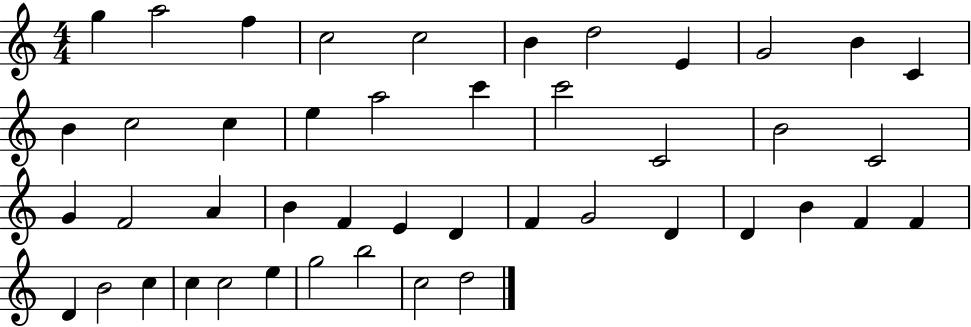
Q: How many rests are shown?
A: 0